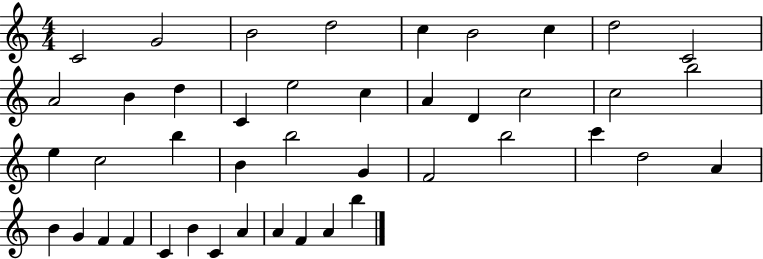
C4/h G4/h B4/h D5/h C5/q B4/h C5/q D5/h C4/h A4/h B4/q D5/q C4/q E5/h C5/q A4/q D4/q C5/h C5/h B5/h E5/q C5/h B5/q B4/q B5/h G4/q F4/h B5/h C6/q D5/h A4/q B4/q G4/q F4/q F4/q C4/q B4/q C4/q A4/q A4/q F4/q A4/q B5/q